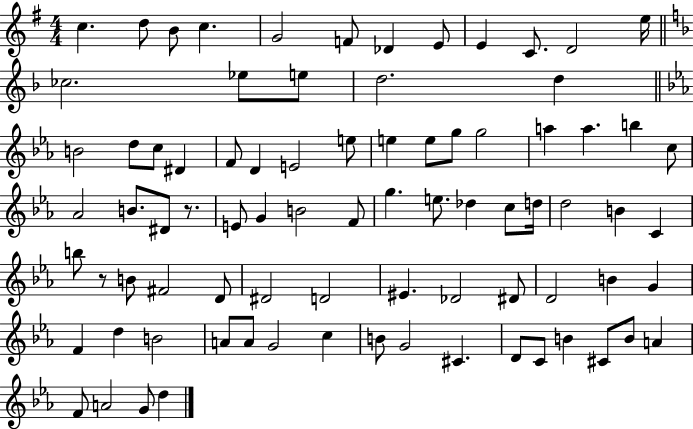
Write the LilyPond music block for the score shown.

{
  \clef treble
  \numericTimeSignature
  \time 4/4
  \key g \major
  c''4. d''8 b'8 c''4. | g'2 f'8 des'4 e'8 | e'4 c'8. d'2 e''16 | \bar "||" \break \key f \major ces''2. ees''8 e''8 | d''2. d''4 | \bar "||" \break \key ees \major b'2 d''8 c''8 dis'4 | f'8 d'4 e'2 e''8 | e''4 e''8 g''8 g''2 | a''4 a''4. b''4 c''8 | \break aes'2 b'8. dis'8 r8. | e'8 g'4 b'2 f'8 | g''4. e''8. des''4 c''8 d''16 | d''2 b'4 c'4 | \break b''8 r8 b'8 fis'2 d'8 | dis'2 d'2 | eis'4. des'2 dis'8 | d'2 b'4 g'4 | \break f'4 d''4 b'2 | a'8 a'8 g'2 c''4 | b'8 g'2 cis'4. | d'8 c'8 b'4 cis'8 b'8 a'4 | \break f'8 a'2 g'8 d''4 | \bar "|."
}